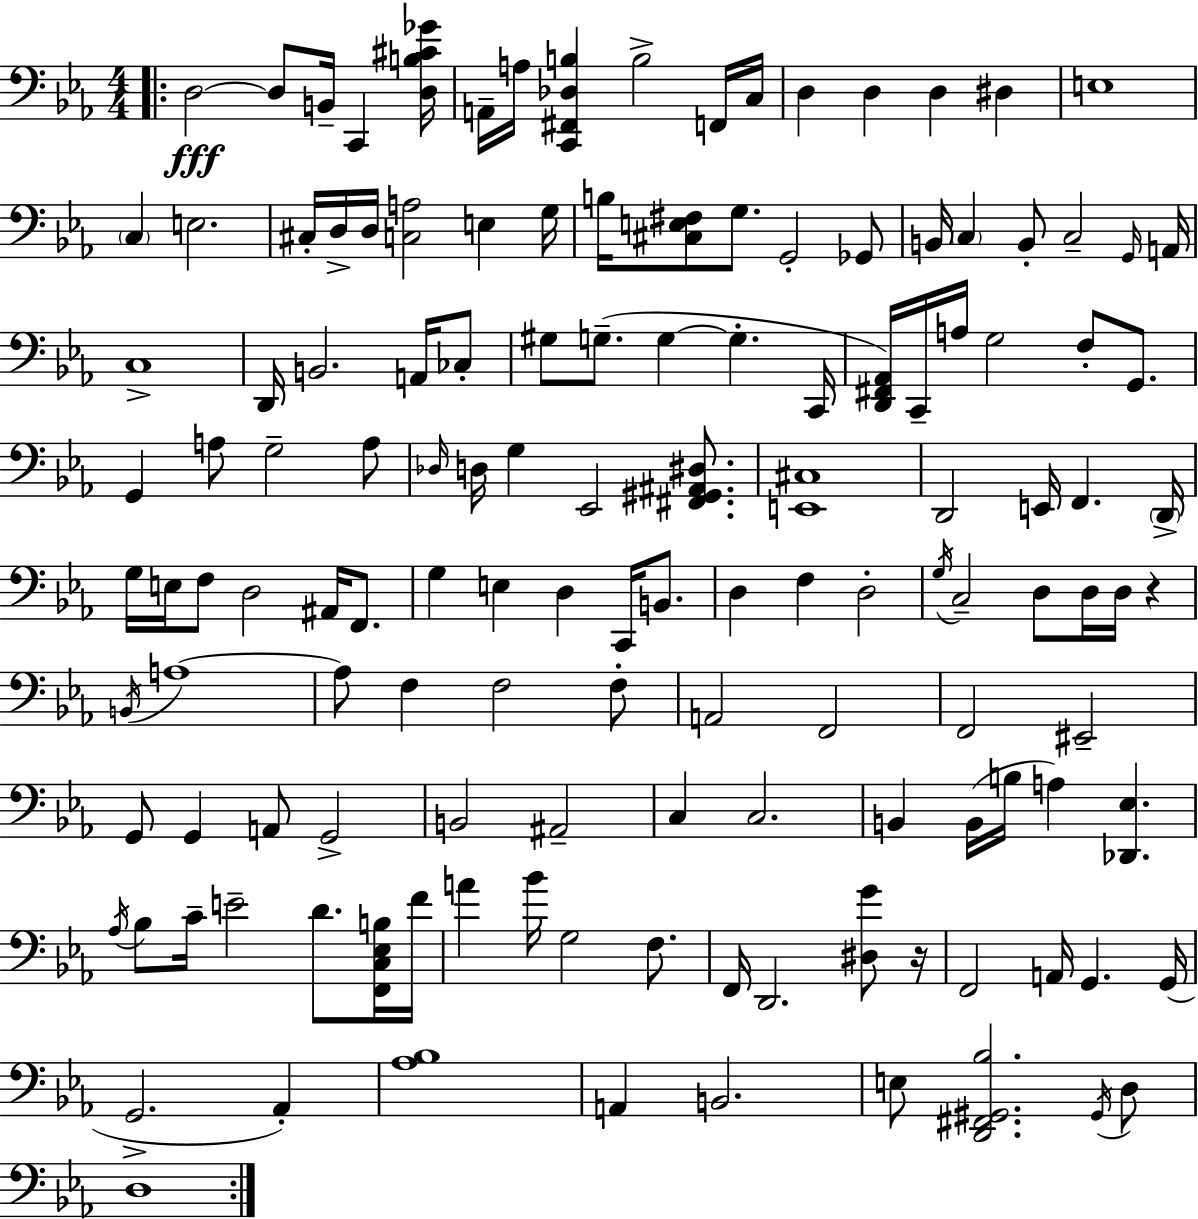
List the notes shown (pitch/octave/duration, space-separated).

D3/h D3/e B2/s C2/q [D3,B3,C#4,Gb4]/s A2/s A3/s [C2,F#2,Db3,B3]/q B3/h F2/s C3/s D3/q D3/q D3/q D#3/q E3/w C3/q E3/h. C#3/s D3/s D3/s [C3,A3]/h E3/q G3/s B3/s [C#3,E3,F#3]/e G3/e. G2/h Gb2/e B2/s C3/q B2/e C3/h {G2/s} A2/s C3/w D2/s B2/h. A2/s Cb3/e G#3/e G3/e. G3/q G3/q. C2/s [D2,F#2,Ab2]/s C2/s A3/s G3/h F3/e G2/e. G2/q A3/e G3/h A3/e {Db3/s} D3/s G3/q Eb2/h [F#2,G#2,A#2,D#3]/e. [E2,C#3]/w D2/h E2/s F2/q. D2/s G3/s E3/s F3/e D3/h A#2/s F2/e. G3/q E3/q D3/q C2/s B2/e. D3/q F3/q D3/h {G3/s} C3/h D3/e D3/s D3/s R/q {B2/s} A3/w A3/e F3/q F3/h F3/e A2/h F2/h F2/h E#2/h G2/e G2/q A2/e G2/h B2/h A#2/h C3/q C3/h. B2/q B2/s B3/s A3/q [Db2,Eb3]/q. {Ab3/s} Bb3/e C4/s E4/h D4/e. [F2,C3,Eb3,B3]/s F4/s A4/q Bb4/s G3/h F3/e. F2/s D2/h. [D#3,G4]/e R/s F2/h A2/s G2/q. G2/s G2/h. Ab2/q [Ab3,Bb3]/w A2/q B2/h. E3/e [D2,F#2,G#2,Bb3]/h. {G#2/s} D3/e D3/w